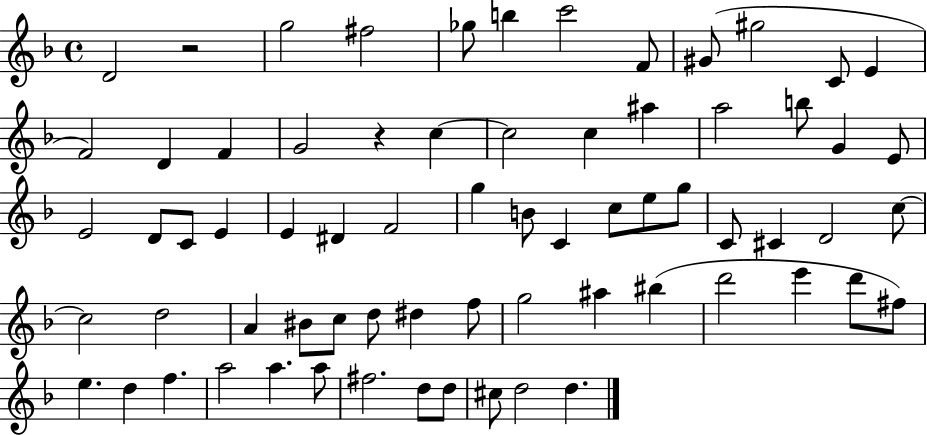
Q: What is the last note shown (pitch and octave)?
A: D5